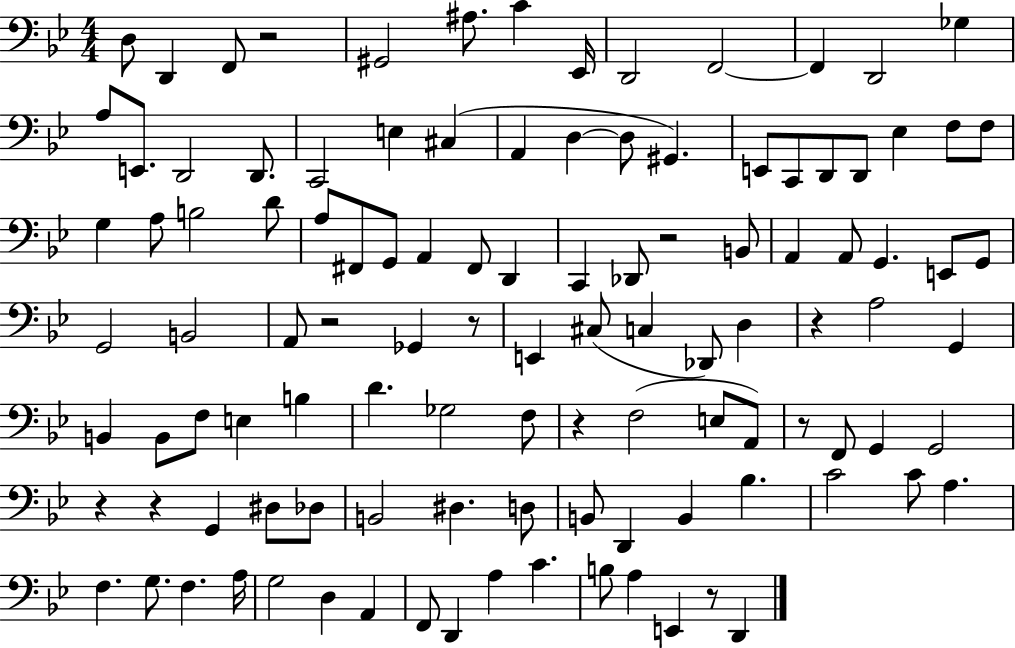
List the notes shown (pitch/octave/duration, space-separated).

D3/e D2/q F2/e R/h G#2/h A#3/e. C4/q Eb2/s D2/h F2/h F2/q D2/h Gb3/q A3/e E2/e. D2/h D2/e. C2/h E3/q C#3/q A2/q D3/q D3/e G#2/q. E2/e C2/e D2/e D2/e Eb3/q F3/e F3/e G3/q A3/e B3/h D4/e A3/e F#2/e G2/e A2/q F#2/e D2/q C2/q Db2/e R/h B2/e A2/q A2/e G2/q. E2/e G2/e G2/h B2/h A2/e R/h Gb2/q R/e E2/q C#3/e C3/q Db2/e D3/q R/q A3/h G2/q B2/q B2/e F3/e E3/q B3/q D4/q. Gb3/h F3/e R/q F3/h E3/e A2/e R/e F2/e G2/q G2/h R/q R/q G2/q D#3/e Db3/e B2/h D#3/q. D3/e B2/e D2/q B2/q Bb3/q. C4/h C4/e A3/q. F3/q. G3/e. F3/q. A3/s G3/h D3/q A2/q F2/e D2/q A3/q C4/q. B3/e A3/q E2/q R/e D2/q